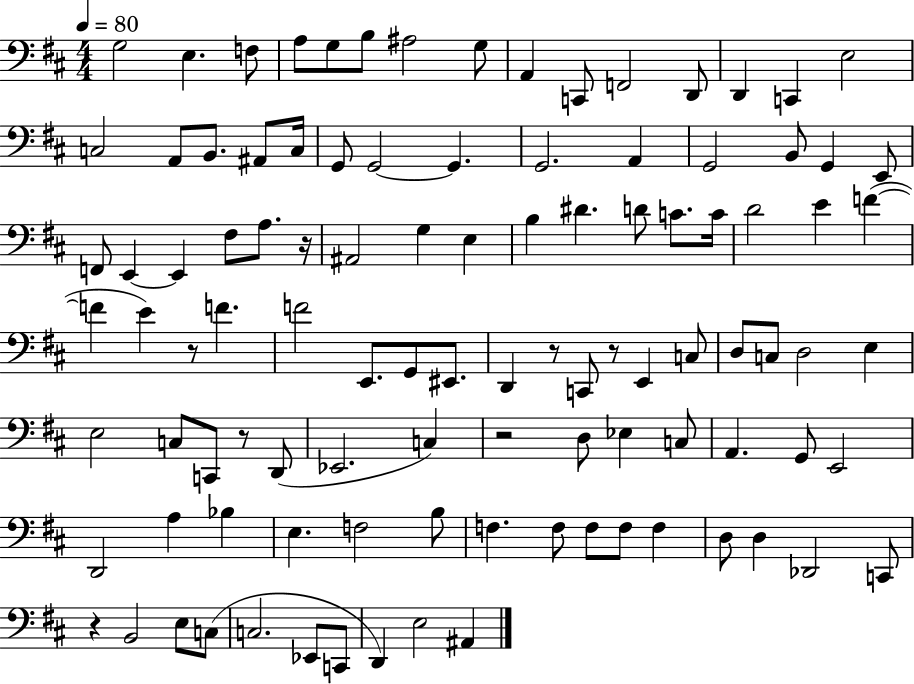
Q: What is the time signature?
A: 4/4